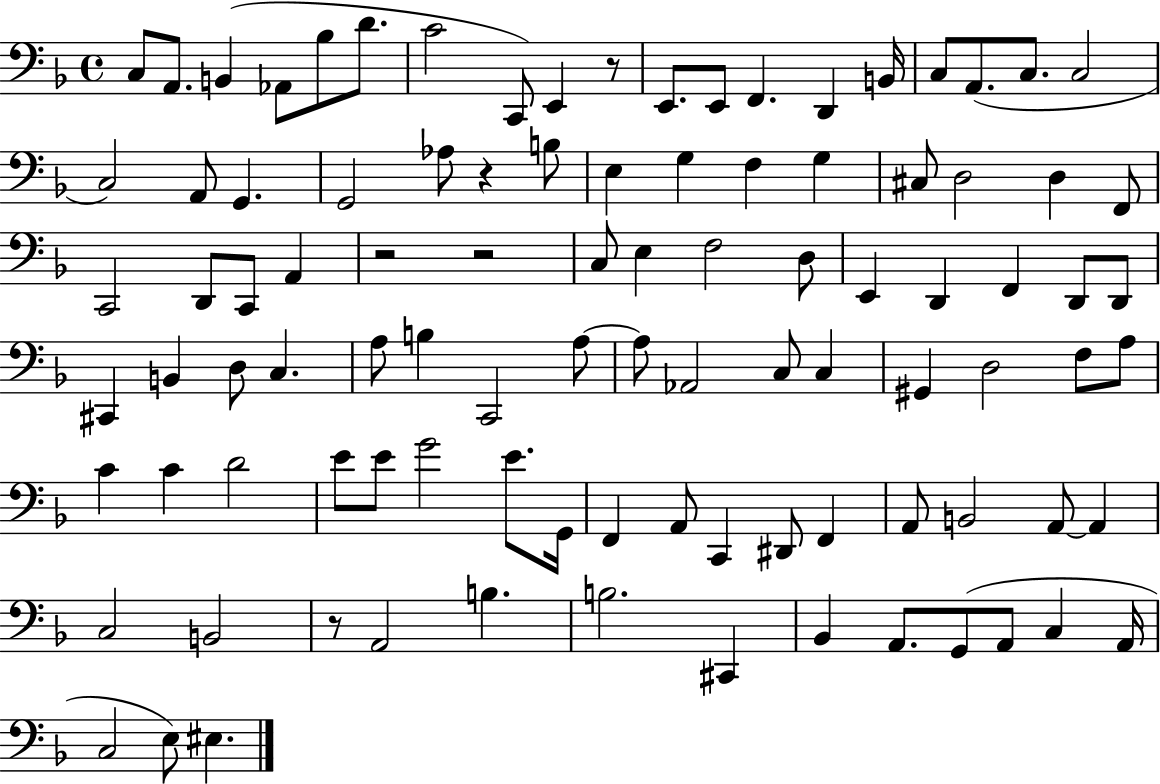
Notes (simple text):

C3/e A2/e. B2/q Ab2/e Bb3/e D4/e. C4/h C2/e E2/q R/e E2/e. E2/e F2/q. D2/q B2/s C3/e A2/e. C3/e. C3/h C3/h A2/e G2/q. G2/h Ab3/e R/q B3/e E3/q G3/q F3/q G3/q C#3/e D3/h D3/q F2/e C2/h D2/e C2/e A2/q R/h R/h C3/e E3/q F3/h D3/e E2/q D2/q F2/q D2/e D2/e C#2/q B2/q D3/e C3/q. A3/e B3/q C2/h A3/e A3/e Ab2/h C3/e C3/q G#2/q D3/h F3/e A3/e C4/q C4/q D4/h E4/e E4/e G4/h E4/e. G2/s F2/q A2/e C2/q D#2/e F2/q A2/e B2/h A2/e A2/q C3/h B2/h R/e A2/h B3/q. B3/h. C#2/q Bb2/q A2/e. G2/e A2/e C3/q A2/s C3/h E3/e E#3/q.